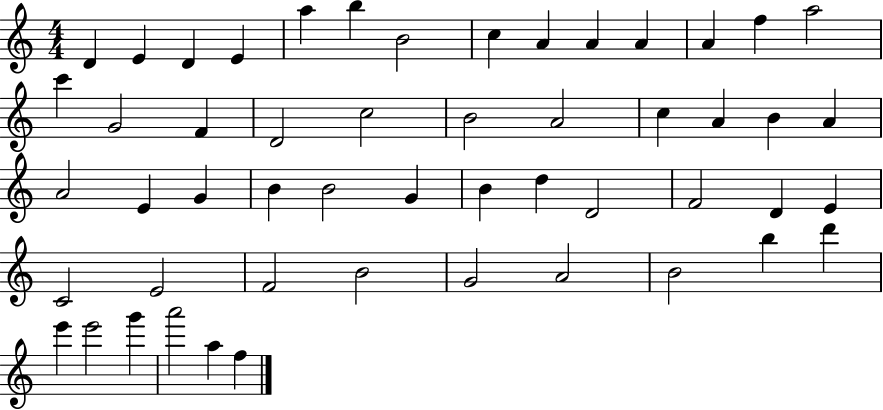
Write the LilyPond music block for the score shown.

{
  \clef treble
  \numericTimeSignature
  \time 4/4
  \key c \major
  d'4 e'4 d'4 e'4 | a''4 b''4 b'2 | c''4 a'4 a'4 a'4 | a'4 f''4 a''2 | \break c'''4 g'2 f'4 | d'2 c''2 | b'2 a'2 | c''4 a'4 b'4 a'4 | \break a'2 e'4 g'4 | b'4 b'2 g'4 | b'4 d''4 d'2 | f'2 d'4 e'4 | \break c'2 e'2 | f'2 b'2 | g'2 a'2 | b'2 b''4 d'''4 | \break e'''4 e'''2 g'''4 | a'''2 a''4 f''4 | \bar "|."
}